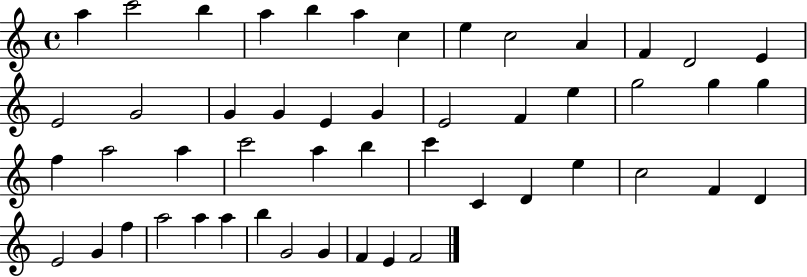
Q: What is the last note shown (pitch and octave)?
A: F4